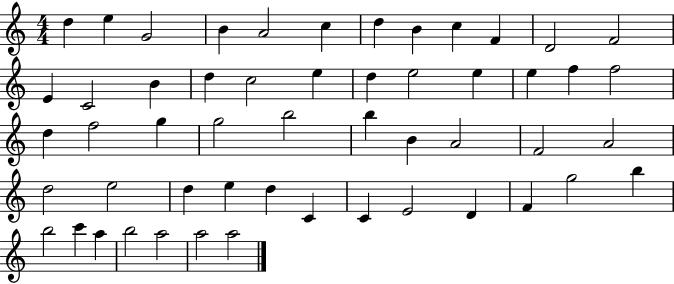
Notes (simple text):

D5/q E5/q G4/h B4/q A4/h C5/q D5/q B4/q C5/q F4/q D4/h F4/h E4/q C4/h B4/q D5/q C5/h E5/q D5/q E5/h E5/q E5/q F5/q F5/h D5/q F5/h G5/q G5/h B5/h B5/q B4/q A4/h F4/h A4/h D5/h E5/h D5/q E5/q D5/q C4/q C4/q E4/h D4/q F4/q G5/h B5/q B5/h C6/q A5/q B5/h A5/h A5/h A5/h